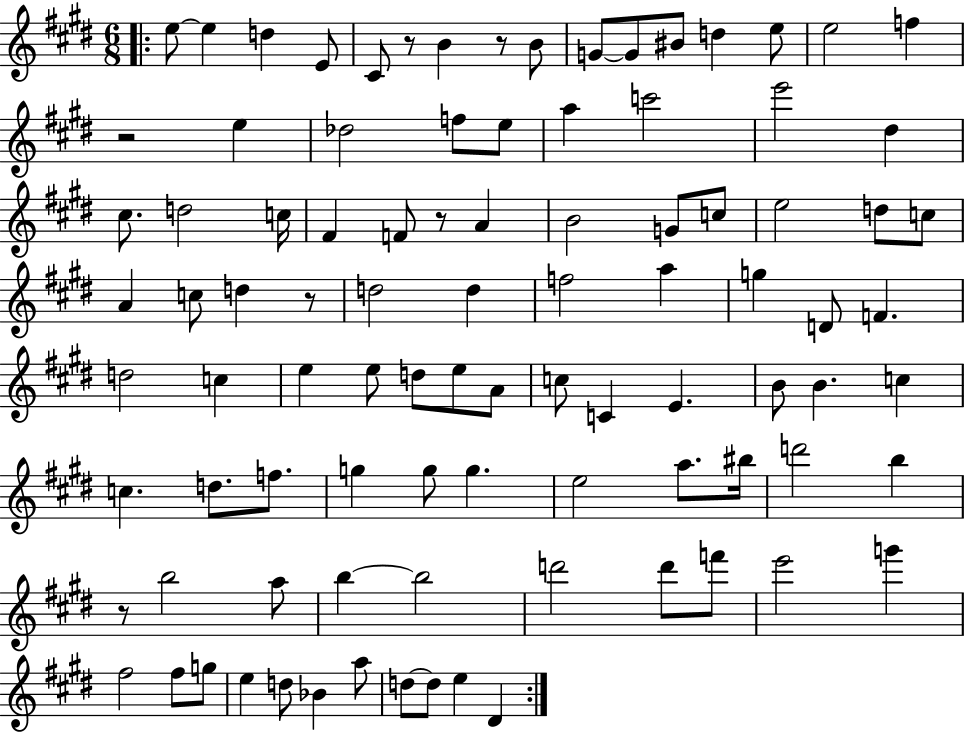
{
  \clef treble
  \numericTimeSignature
  \time 6/8
  \key e \major
  \repeat volta 2 { \bar ".|:" e''8~ e''4 d''4 e'8 | cis'8 r8 b'4 r8 b'8 | g'8~ g'8 bis'8 d''4 e''8 | e''2 f''4 | \break r2 e''4 | des''2 f''8 e''8 | a''4 c'''2 | e'''2 dis''4 | \break cis''8. d''2 c''16 | fis'4 f'8 r8 a'4 | b'2 g'8 c''8 | e''2 d''8 c''8 | \break a'4 c''8 d''4 r8 | d''2 d''4 | f''2 a''4 | g''4 d'8 f'4. | \break d''2 c''4 | e''4 e''8 d''8 e''8 a'8 | c''8 c'4 e'4. | b'8 b'4. c''4 | \break c''4. d''8. f''8. | g''4 g''8 g''4. | e''2 a''8. bis''16 | d'''2 b''4 | \break r8 b''2 a''8 | b''4~ b''2 | d'''2 d'''8 f'''8 | e'''2 g'''4 | \break fis''2 fis''8 g''8 | e''4 d''8 bes'4 a''8 | d''8~ d''8 e''4 dis'4 | }
}